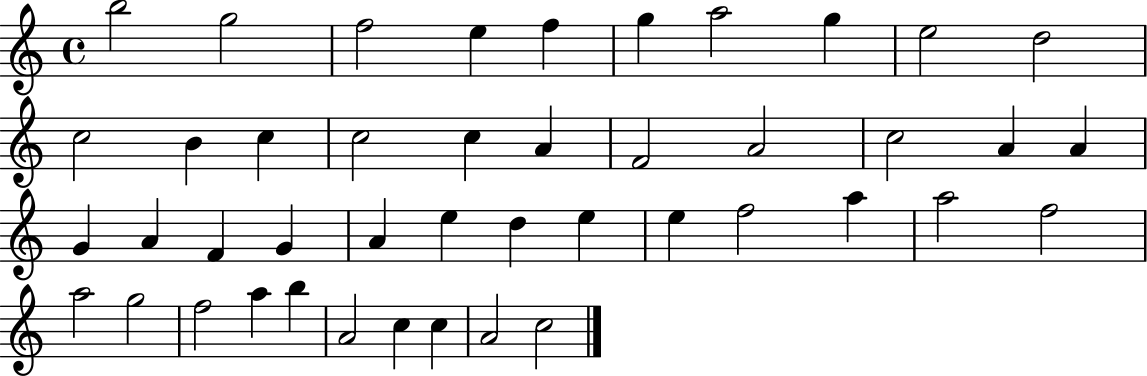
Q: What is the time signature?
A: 4/4